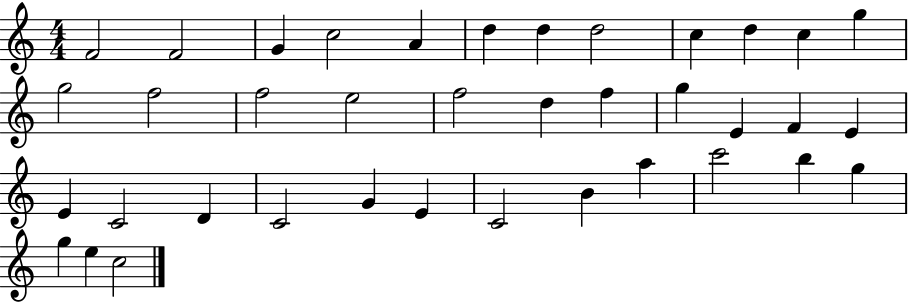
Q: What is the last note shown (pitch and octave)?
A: C5